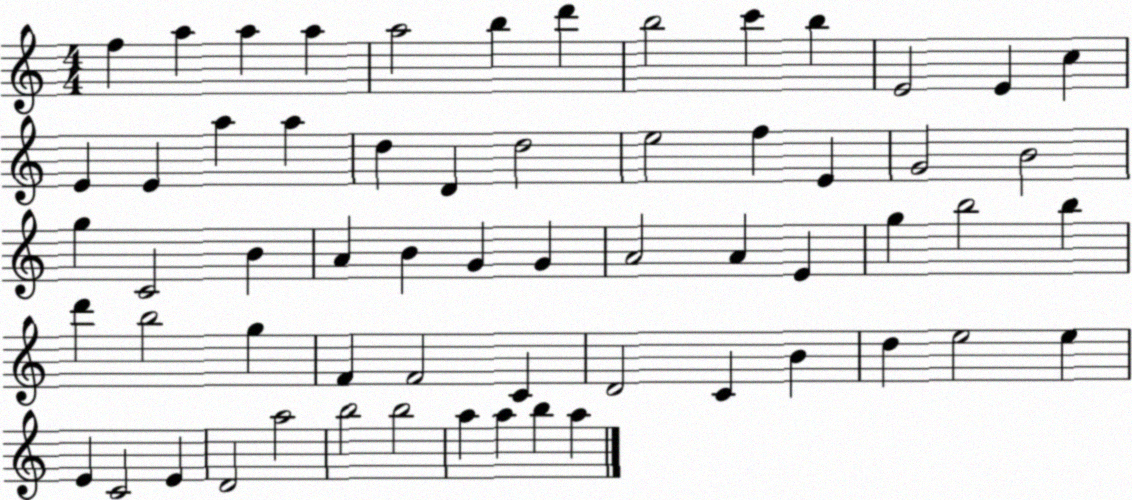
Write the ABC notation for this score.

X:1
T:
M:4/4
L:1/8
K:C
f2 a2 a2 a2 | a4 b2 d'2 | b4 c'2 b2 | E4 E2 c2 |
E2 E2 a2 a2 | d2 D2 d4 | e4 f2 E2 | G4 B4 |
g2 C4 B2 | A2 B2 G2 G2 | A4 A2 E2 | g2 b4 b2 |
d'2 b4 g2 | F2 F4 C2 | D4 C2 B2 | d2 e4 e2 |
E2 C4 E2 | D4 a4 | b4 b4 | a2 a2 b2 a2 |]